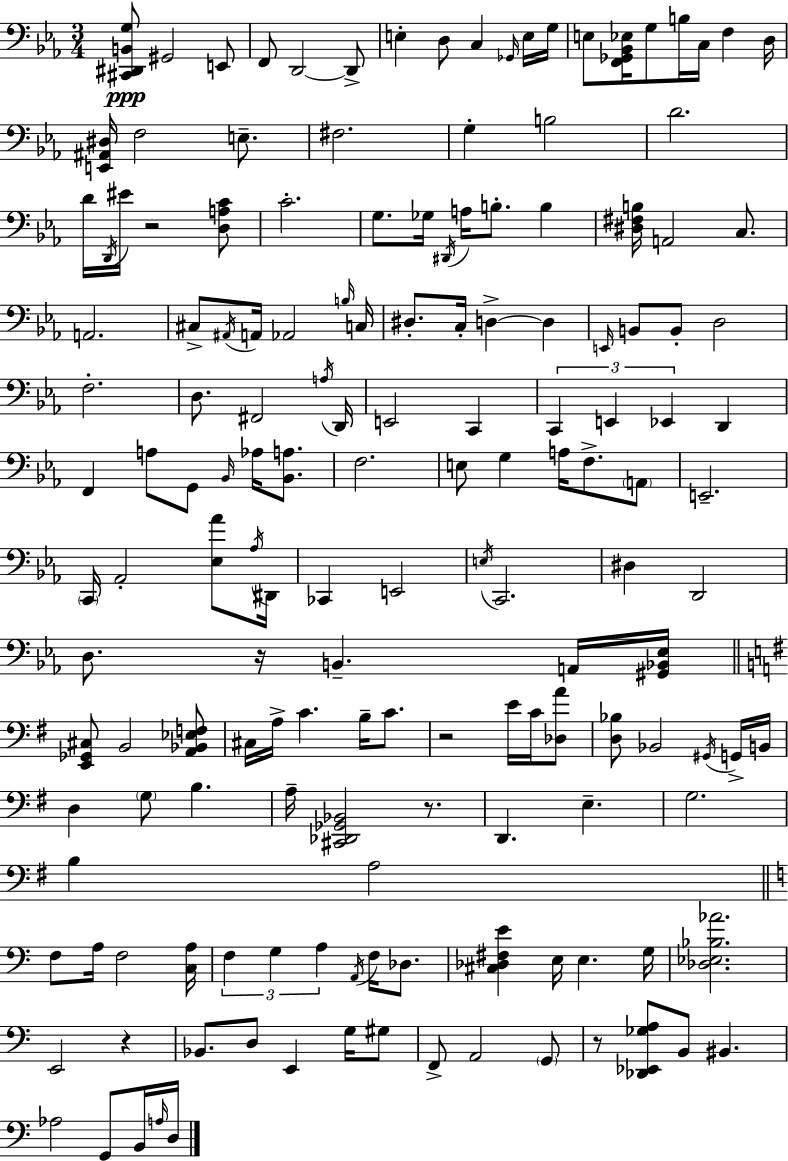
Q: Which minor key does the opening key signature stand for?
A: C minor